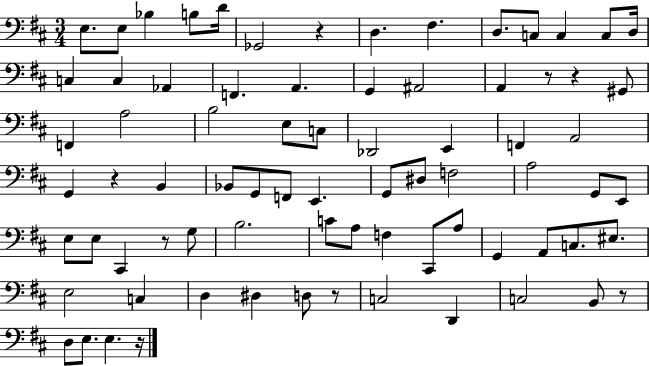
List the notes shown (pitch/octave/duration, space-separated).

E3/e. E3/e Bb3/q B3/e D4/s Gb2/h R/q D3/q. F#3/q. D3/e. C3/e C3/q C3/e D3/s C3/q C3/q Ab2/q F2/q. A2/q. G2/q A#2/h A2/q R/e R/q G#2/e F2/q A3/h B3/h E3/e C3/e Db2/h E2/q F2/q A2/h G2/q R/q B2/q Bb2/e G2/e F2/e E2/q. G2/e D#3/e F3/h A3/h G2/e E2/e E3/e E3/e C#2/q R/e G3/e B3/h. C4/e A3/e F3/q C#2/e A3/e G2/q A2/e C3/e. E#3/e. E3/h C3/q D3/q D#3/q D3/e R/e C3/h D2/q C3/h B2/e R/e D3/e E3/e. E3/q. R/s